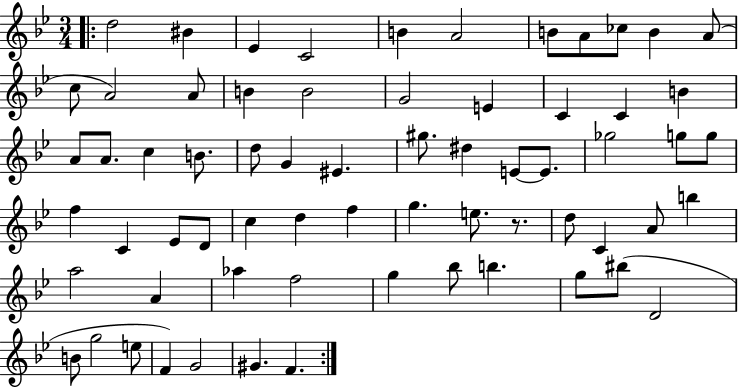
X:1
T:
M:3/4
L:1/8
K:Bb
|: d4 ^B2 | E2 C4 | =B2 A4 | =B A _c =B2 (A |
c A4) A | =B2 =B4 | G4 =E2 | C2 C2 =B2 |
A A3/2 c2 =B3/2 | d G2 ^E3 | ^g3/2 ^d2 =E- =E3/2 | _g4 =g =g |
f2 C2 E D | c2 d2 f2 | g3 =e3/2 z3/2 | d C2 A =b2 |
a4 A2 | _a2 f4 | g2 b =b3 | g (^b D4 |
=B g4 =e | F2) G4 | ^G3 F3 :|